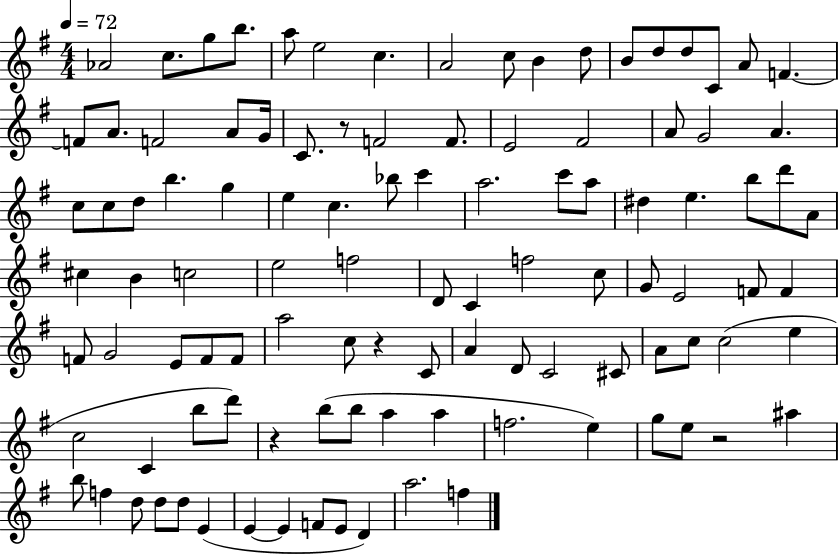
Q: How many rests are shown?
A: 4